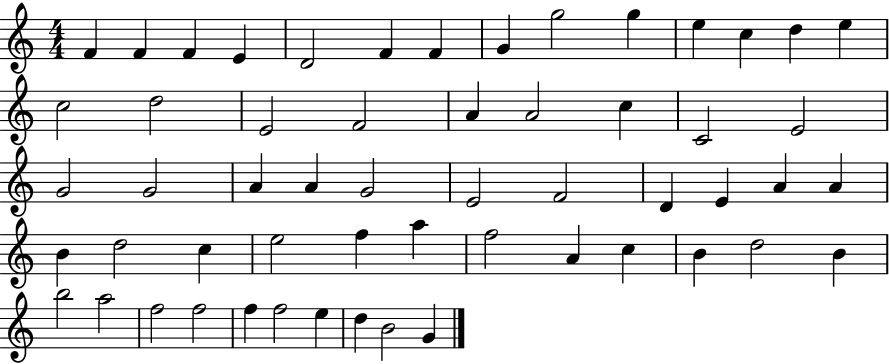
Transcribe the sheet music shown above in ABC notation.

X:1
T:
M:4/4
L:1/8
K:C
F2 F2 F2 E2 | D4 F2 F2 | G2 g4 g2 | e2 c2 d2 e2 |
c4 d4 | E4 F4 | A2 A4 c2 | C4 E4 |
G4 G4 | A2 A2 G4 | E4 F4 | D2 E2 A2 A2 |
B2 d4 c2 | e4 f2 a2 | f4 A2 c2 | B2 d4 B2 |
b4 a4 | f4 f4 | f2 f4 e2 | d2 B4 G2 |]